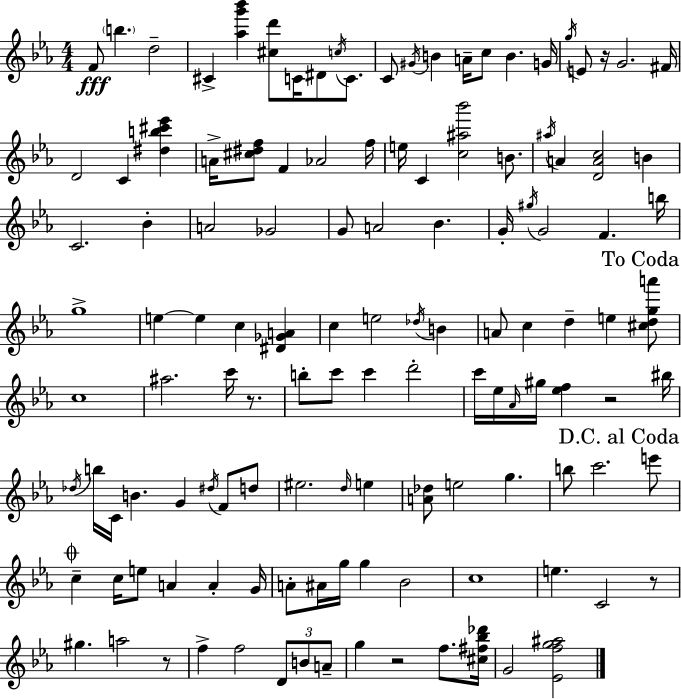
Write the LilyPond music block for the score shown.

{
  \clef treble
  \numericTimeSignature
  \time 4/4
  \key ees \major
  f'8\fff \parenthesize b''4. d''2-- | cis'4-> <aes'' g''' bes'''>4 <cis'' d'''>8 c'16 dis'8 \acciaccatura { c''16 } c'8. | c'8 \acciaccatura { gis'16 } b'4 a'16-- c''8 b'4. g'16 | \acciaccatura { g''16 } e'8 r16 g'2. fis'16 | \break d'2 c'4 <dis'' b'' cis''' ees'''>4 | a'16-> <cis'' dis'' f''>8 f'4 aes'2 f''16 | e''16 c'4 <c'' ais'' bes'''>2 b'8. | \acciaccatura { ais''16 } a'4 <d' a' c''>2 b'4 | \break c'2. bes'4-. | a'2 ges'2 | g'8 a'2 bes'4. | g'16-. \acciaccatura { gis''16 } g'2 f'4. b''16 | \break g''1-> | e''4~ e''4 c''4 <dis' ges' a'>4 | c''4 e''2 \acciaccatura { des''16 } b'4 | a'8 c''4 d''4-- e''4 <cis'' d'' g'' a'''>8 | \break \once \override Score.RehearsalMark.break-visibility = #begin-of-line-invisible \once \override Score.RehearsalMark.self-alignment-X = #RIGHT \mark "To Coda" c''1 | ais''2. c'''16 r8. | b''8-. c'''8 c'''4 d'''2-. | c'''16 ees''16 \grace { aes'16 } gis''16 <ees'' f''>4 r2 bis''16 | \break \acciaccatura { des''16 } b''16 c'16 b'4. g'4 \acciaccatura { dis''16 } f'8 d''8 | eis''2. \grace { d''16 } e''4 | <a' des''>8 e''2 g''4. | b''8 c'''2. e'''8 | \break \once \override Score.RehearsalMark.break-visibility = #begin-of-line-invisible \once \override Score.RehearsalMark.self-alignment-X = #RIGHT \mark "D.C. al Coda" <>^\markup { \musicglyph "scripts.coda" } c''4-- c''16 e''8 a'4 a'4-. g'16 | a'8-. ais'16 g''16 g''4 bes'2 | c''1 | e''4. c'2 r8 | \break gis''4. a''2 r8 | f''4-> f''2 \tuplet 3/2 { d'8 b'8 a'8-- } | g''4 r2 f''8. <cis'' fis'' bes'' des'''>16 | g'2 <ees' f'' g'' ais''>2 | \break \bar "|."
}